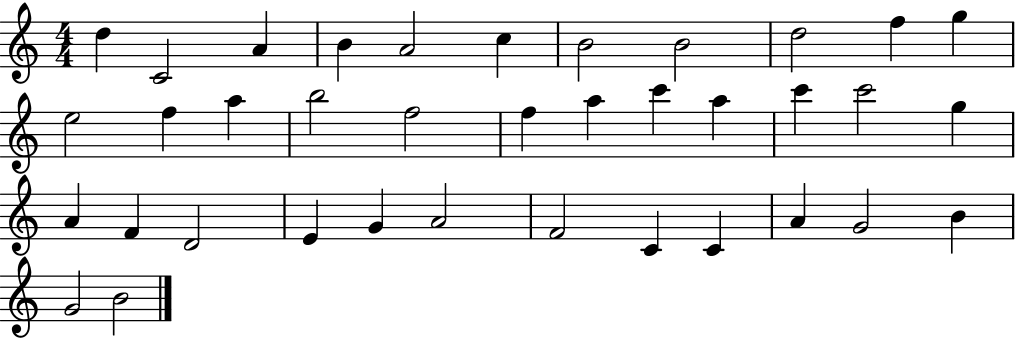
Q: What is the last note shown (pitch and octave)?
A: B4